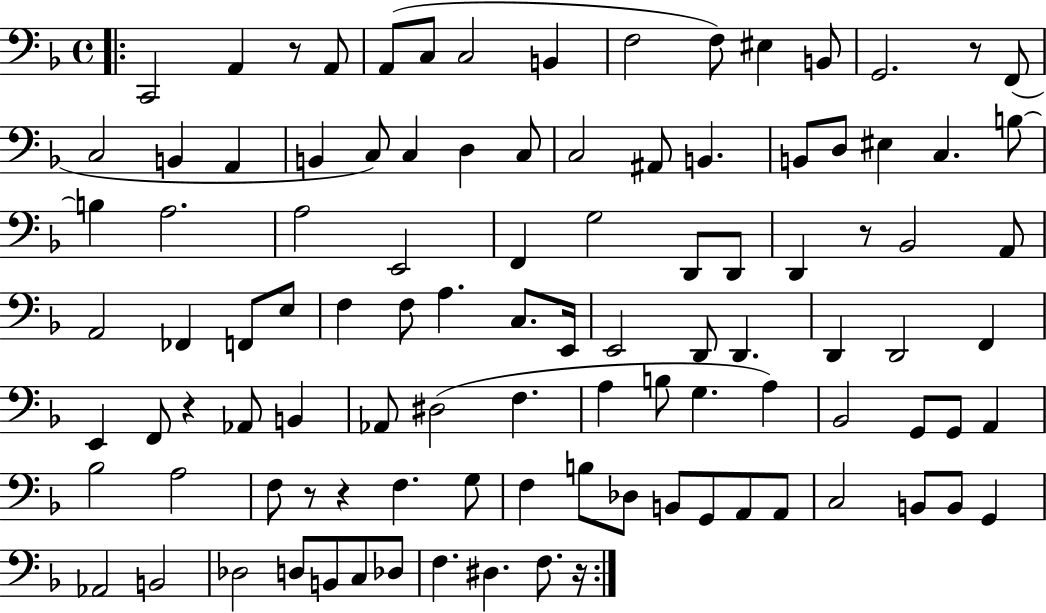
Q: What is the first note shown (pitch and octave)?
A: C2